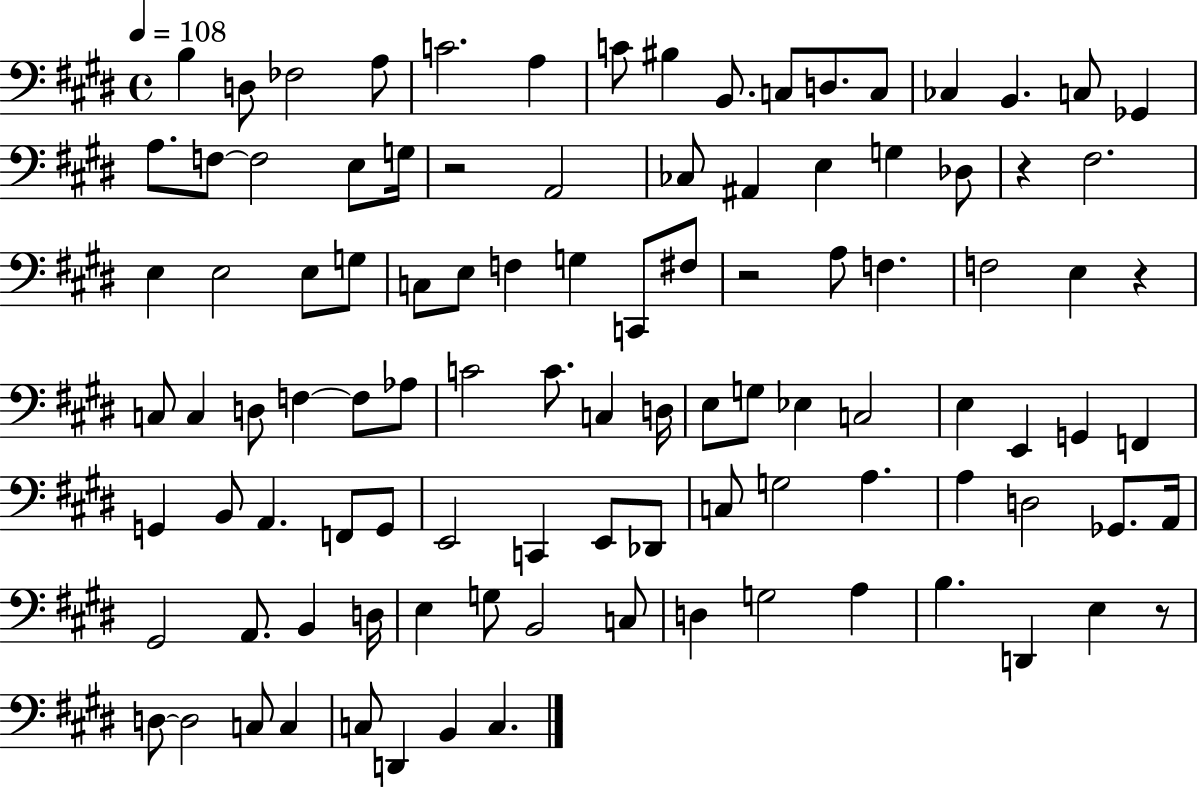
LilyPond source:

{
  \clef bass
  \time 4/4
  \defaultTimeSignature
  \key e \major
  \tempo 4 = 108
  b4 d8 fes2 a8 | c'2. a4 | c'8 bis4 b,8. c8 d8. c8 | ces4 b,4. c8 ges,4 | \break a8. f8~ f2 e8 g16 | r2 a,2 | ces8 ais,4 e4 g4 des8 | r4 fis2. | \break e4 e2 e8 g8 | c8 e8 f4 g4 c,8 fis8 | r2 a8 f4. | f2 e4 r4 | \break c8 c4 d8 f4~ f8 aes8 | c'2 c'8. c4 d16 | e8 g8 ees4 c2 | e4 e,4 g,4 f,4 | \break g,4 b,8 a,4. f,8 g,8 | e,2 c,4 e,8 des,8 | c8 g2 a4. | a4 d2 ges,8. a,16 | \break gis,2 a,8. b,4 d16 | e4 g8 b,2 c8 | d4 g2 a4 | b4. d,4 e4 r8 | \break d8~ d2 c8 c4 | c8 d,4 b,4 c4. | \bar "|."
}